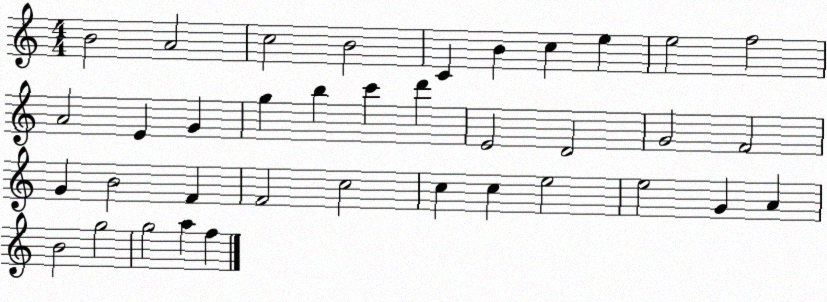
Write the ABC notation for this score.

X:1
T:
M:4/4
L:1/8
K:C
B4 A4 | c4 B4 | C2 B2 c2 e2 | e4 f4 |
A4 E2 G2 | g2 b2 c'2 d'2 | E4 D4 | G4 F4 |
G2 B4 F2 | F4 c4 | c2 c2 e4 | e4 G2 A2 |
B4 g4 | g4 a2 f2 |]